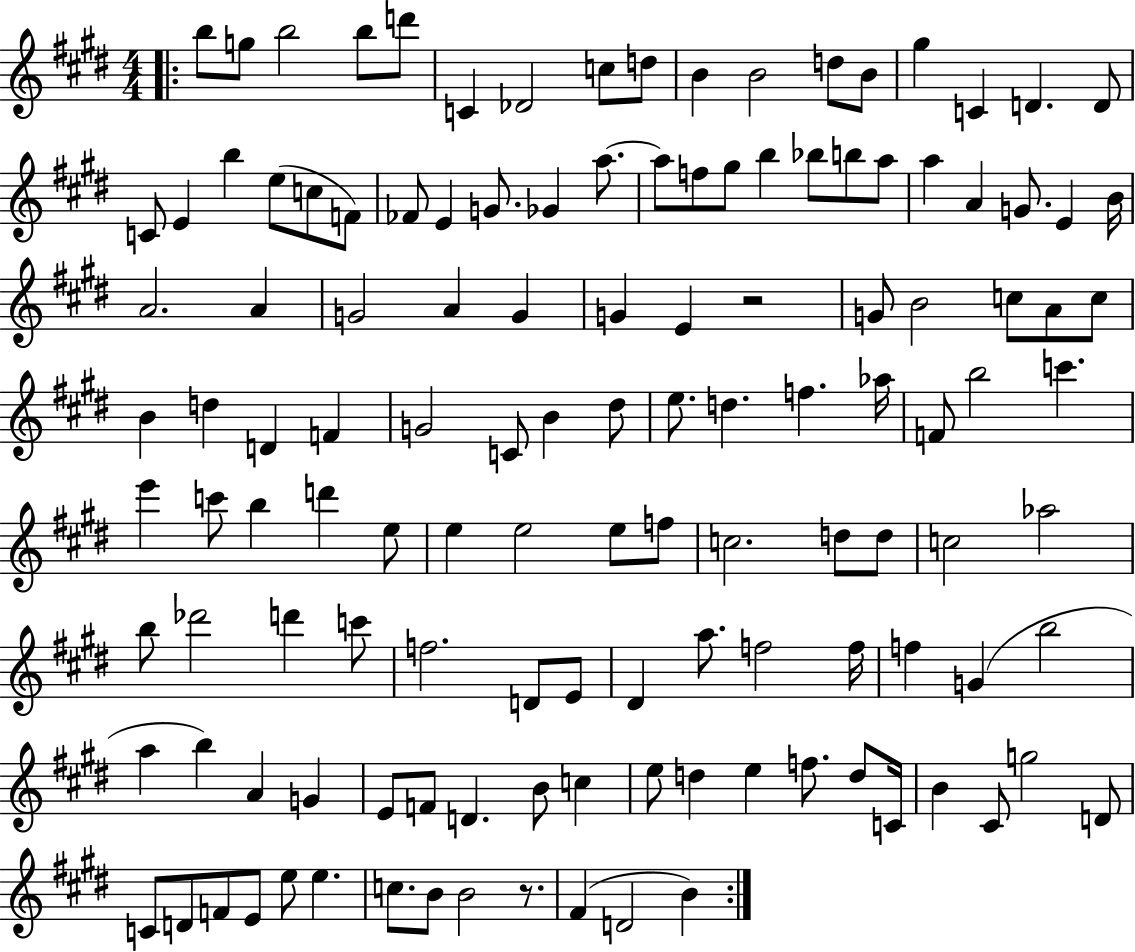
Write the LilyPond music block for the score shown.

{
  \clef treble
  \numericTimeSignature
  \time 4/4
  \key e \major
  \repeat volta 2 { \bar ".|:" b''8 g''8 b''2 b''8 d'''8 | c'4 des'2 c''8 d''8 | b'4 b'2 d''8 b'8 | gis''4 c'4 d'4. d'8 | \break c'8 e'4 b''4 e''8( c''8 f'8) | fes'8 e'4 g'8. ges'4 a''8.~ | a''8 f''8 gis''8 b''4 bes''8 b''8 a''8 | a''4 a'4 g'8. e'4 b'16 | \break a'2. a'4 | g'2 a'4 g'4 | g'4 e'4 r2 | g'8 b'2 c''8 a'8 c''8 | \break b'4 d''4 d'4 f'4 | g'2 c'8 b'4 dis''8 | e''8. d''4. f''4. aes''16 | f'8 b''2 c'''4. | \break e'''4 c'''8 b''4 d'''4 e''8 | e''4 e''2 e''8 f''8 | c''2. d''8 d''8 | c''2 aes''2 | \break b''8 des'''2 d'''4 c'''8 | f''2. d'8 e'8 | dis'4 a''8. f''2 f''16 | f''4 g'4( b''2 | \break a''4 b''4) a'4 g'4 | e'8 f'8 d'4. b'8 c''4 | e''8 d''4 e''4 f''8. d''8 c'16 | b'4 cis'8 g''2 d'8 | \break c'8 d'8 f'8 e'8 e''8 e''4. | c''8. b'8 b'2 r8. | fis'4( d'2 b'4) | }
}